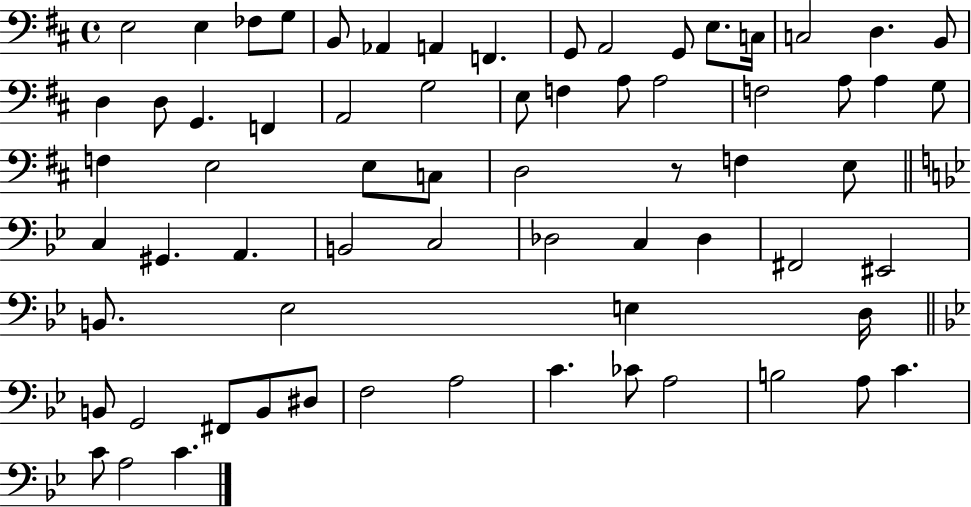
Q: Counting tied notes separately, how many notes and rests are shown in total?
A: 68